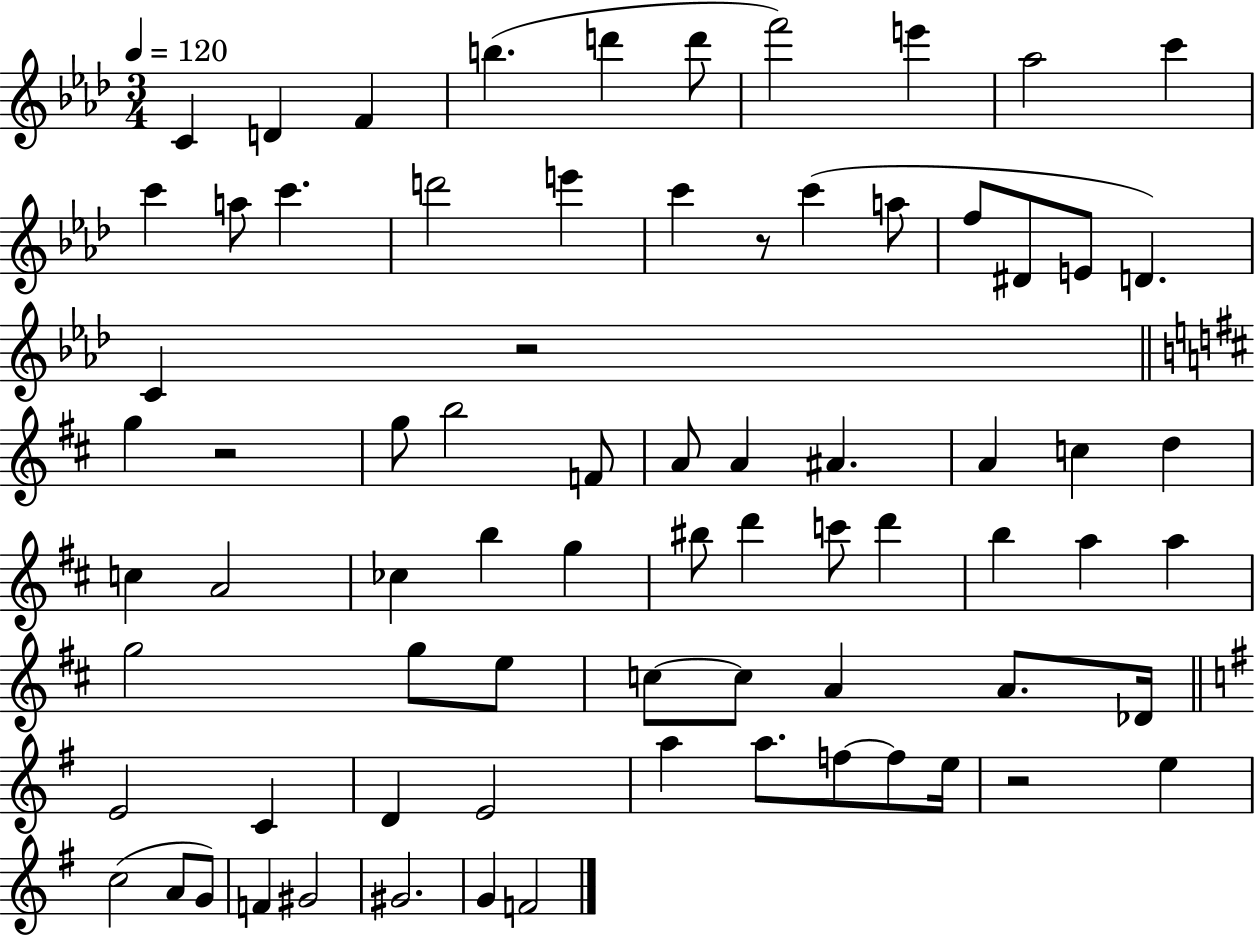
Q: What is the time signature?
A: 3/4